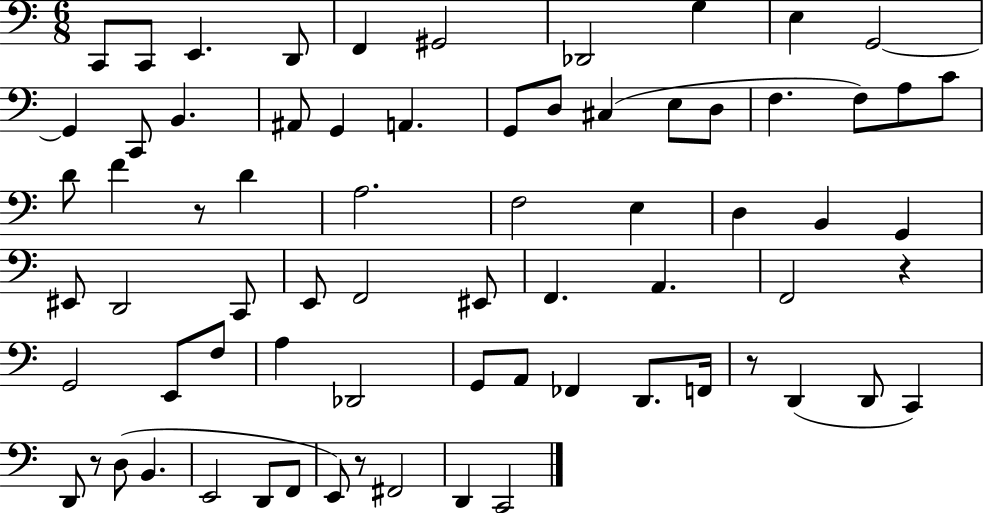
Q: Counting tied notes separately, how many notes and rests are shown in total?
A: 71